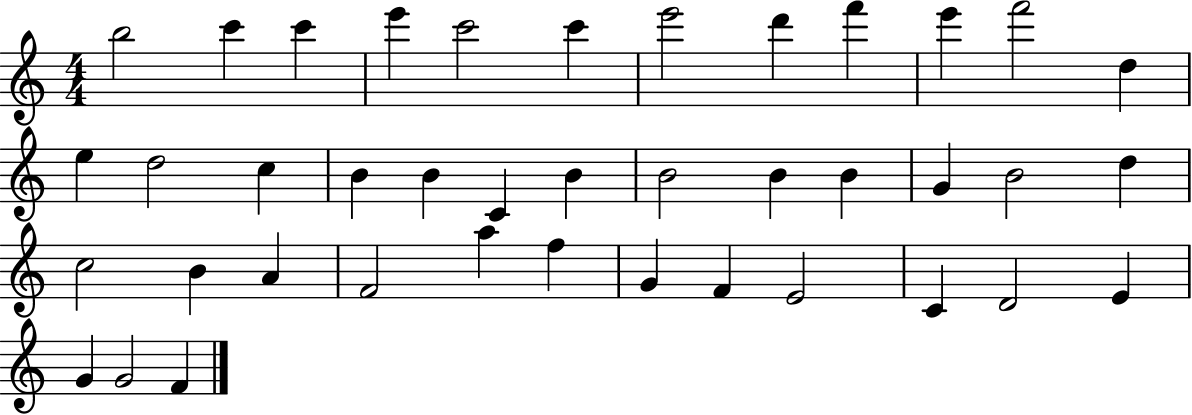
{
  \clef treble
  \numericTimeSignature
  \time 4/4
  \key c \major
  b''2 c'''4 c'''4 | e'''4 c'''2 c'''4 | e'''2 d'''4 f'''4 | e'''4 f'''2 d''4 | \break e''4 d''2 c''4 | b'4 b'4 c'4 b'4 | b'2 b'4 b'4 | g'4 b'2 d''4 | \break c''2 b'4 a'4 | f'2 a''4 f''4 | g'4 f'4 e'2 | c'4 d'2 e'4 | \break g'4 g'2 f'4 | \bar "|."
}